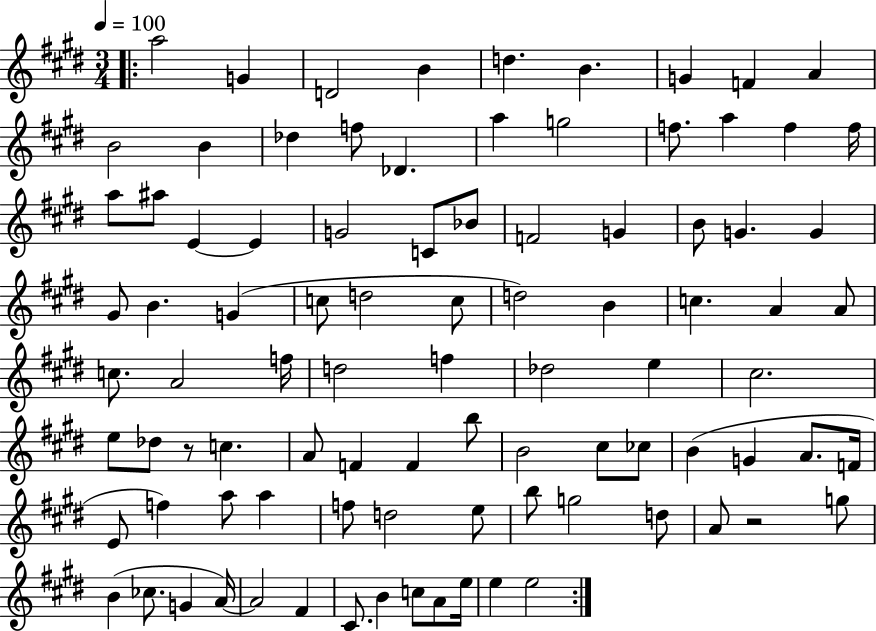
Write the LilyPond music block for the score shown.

{
  \clef treble
  \numericTimeSignature
  \time 3/4
  \key e \major
  \tempo 4 = 100
  \repeat volta 2 { \bar ".|:" a''2 g'4 | d'2 b'4 | d''4. b'4. | g'4 f'4 a'4 | \break b'2 b'4 | des''4 f''8 des'4. | a''4 g''2 | f''8. a''4 f''4 f''16 | \break a''8 ais''8 e'4~ e'4 | g'2 c'8 bes'8 | f'2 g'4 | b'8 g'4. g'4 | \break gis'8 b'4. g'4( | c''8 d''2 c''8 | d''2) b'4 | c''4. a'4 a'8 | \break c''8. a'2 f''16 | d''2 f''4 | des''2 e''4 | cis''2. | \break e''8 des''8 r8 c''4. | a'8 f'4 f'4 b''8 | b'2 cis''8 ces''8 | b'4( g'4 a'8. f'16 | \break e'8 f''4) a''8 a''4 | f''8 d''2 e''8 | b''8 g''2 d''8 | a'8 r2 g''8 | \break b'4( ces''8. g'4 a'16~) | a'2 fis'4 | cis'8. b'4 c''8 a'8 e''16 | e''4 e''2 | \break }
}